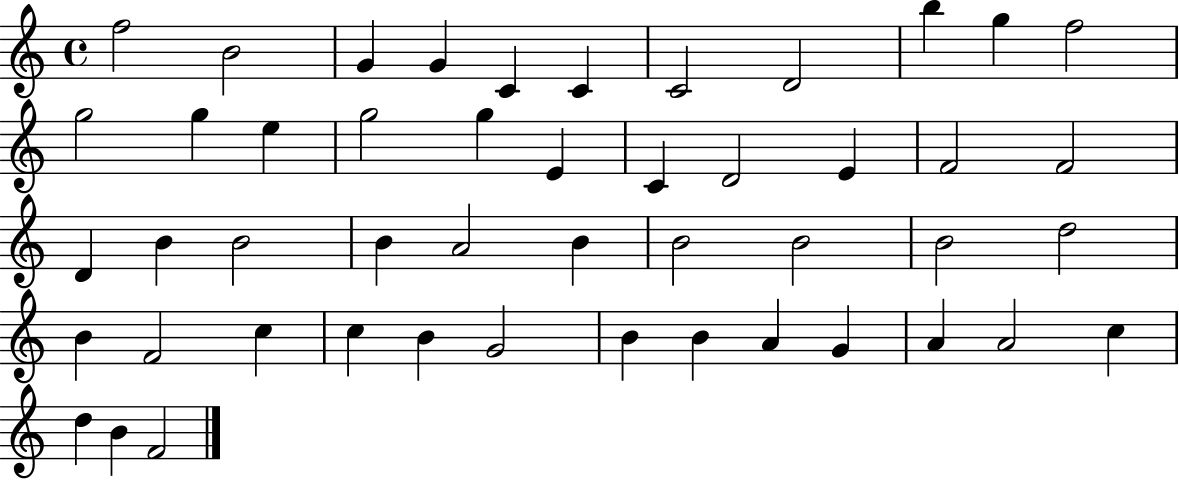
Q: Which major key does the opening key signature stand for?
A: C major